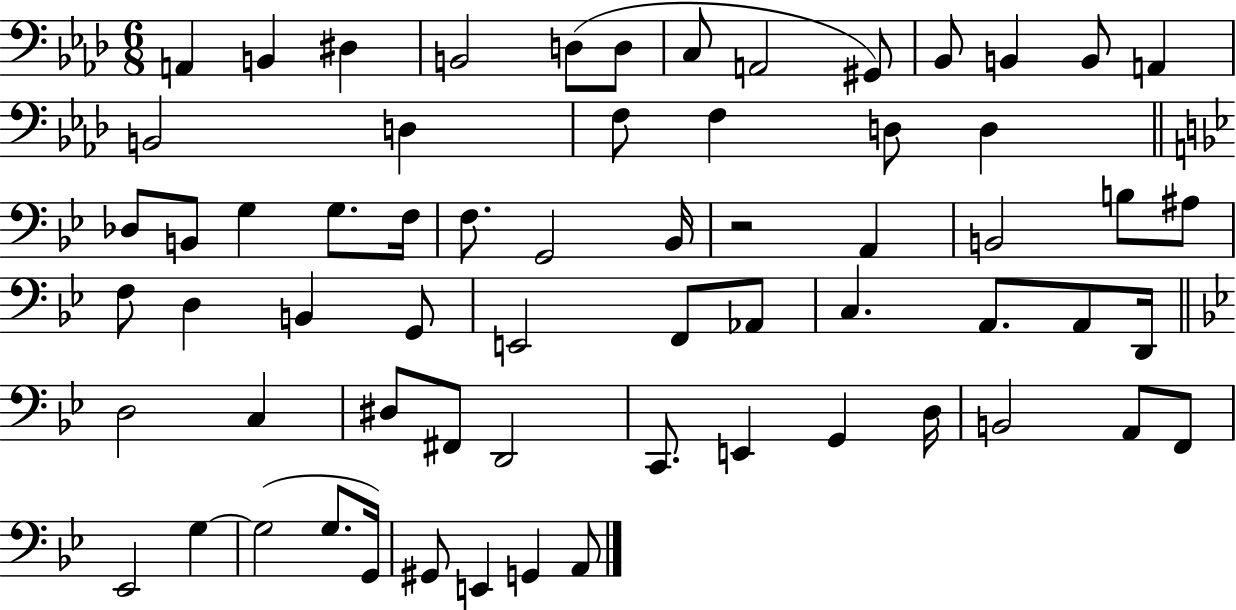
A2/q B2/q D#3/q B2/h D3/e D3/e C3/e A2/h G#2/e Bb2/e B2/q B2/e A2/q B2/h D3/q F3/e F3/q D3/e D3/q Db3/e B2/e G3/q G3/e. F3/s F3/e. G2/h Bb2/s R/h A2/q B2/h B3/e A#3/e F3/e D3/q B2/q G2/e E2/h F2/e Ab2/e C3/q. A2/e. A2/e D2/s D3/h C3/q D#3/e F#2/e D2/h C2/e. E2/q G2/q D3/s B2/h A2/e F2/e Eb2/h G3/q G3/h G3/e. G2/s G#2/e E2/q G2/q A2/e